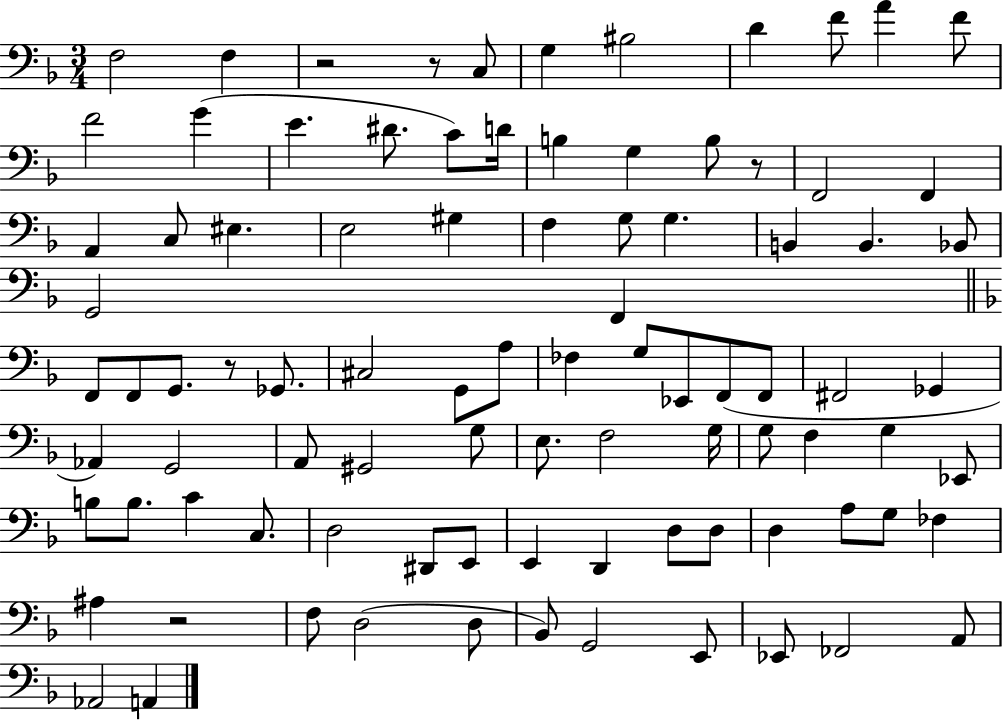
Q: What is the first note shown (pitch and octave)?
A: F3